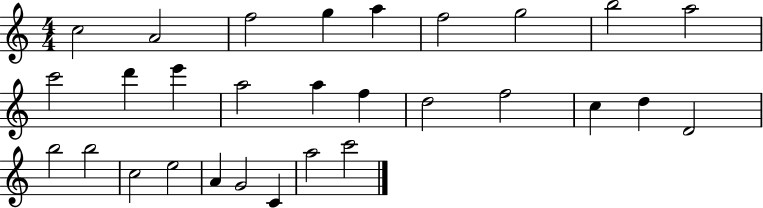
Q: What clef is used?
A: treble